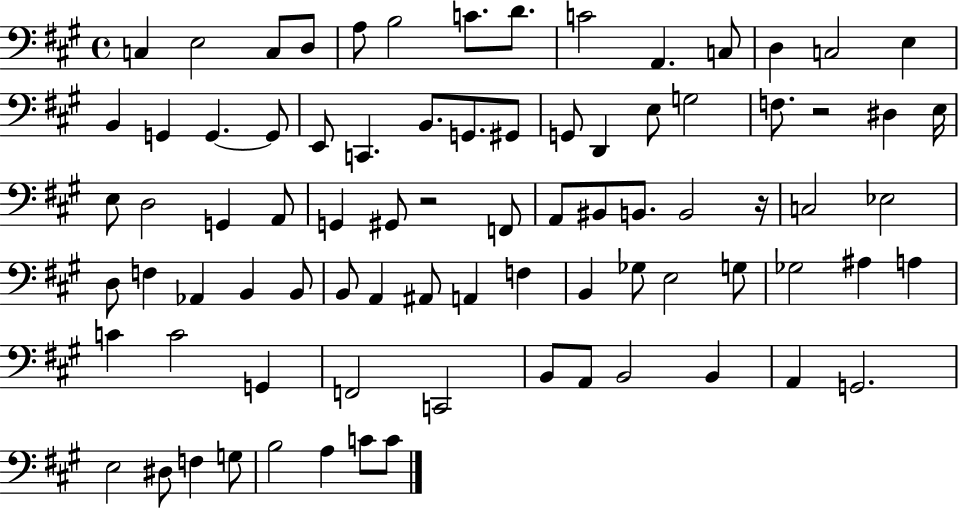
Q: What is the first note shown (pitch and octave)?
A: C3